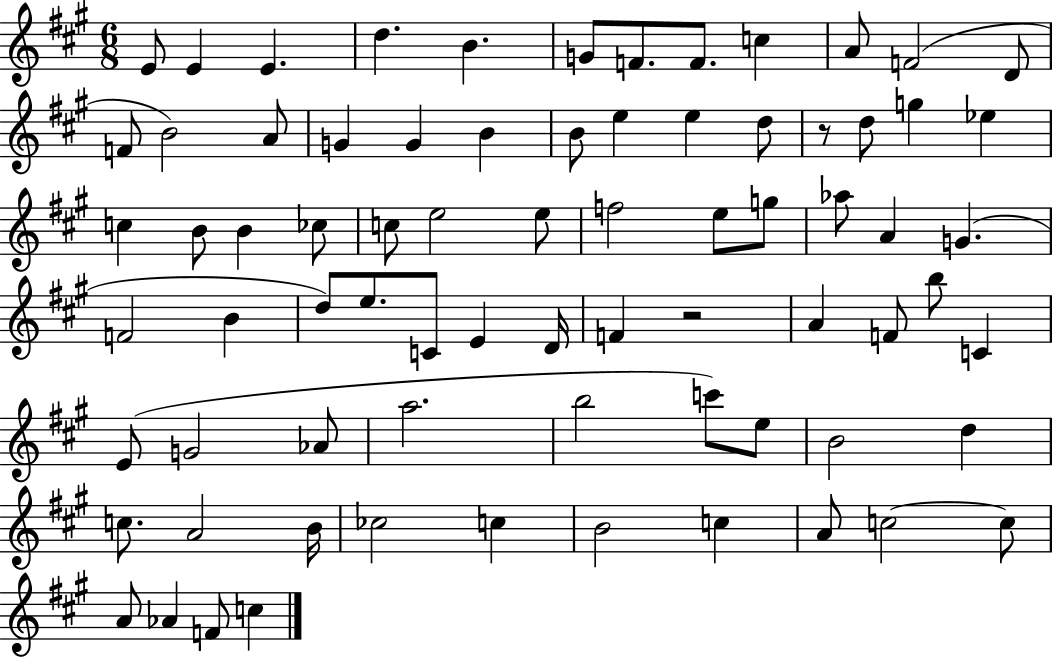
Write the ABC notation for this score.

X:1
T:
M:6/8
L:1/8
K:A
E E2 E3 | d3 B3 | =G =F3/2 =F3/2 =c2 | A (=F4 D |
=F B4) A | =G2 =G2 B2 | B e2 e2 d | z d =g2 _e2 |
=c2 B B2 _c | =c e4 e | =f4 e =g | _a =A2 (=G3 |
=F4 B2 | d) e3/2 =C E2 D/2 | =F2 z4 | A2 =F b =C2 |
(E =G4 _A | a6 | b4 =c') e | B4 d2 |
=c3/2 A4 B/2 | _c4 =c2 | B4 =c2 | A =c4- =c |
A _A2 =F =c2 |]